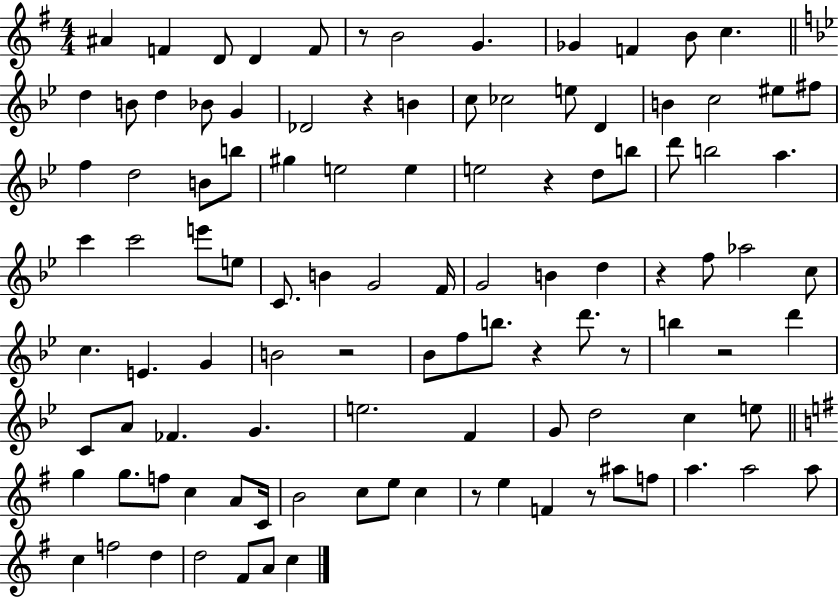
{
  \clef treble
  \numericTimeSignature
  \time 4/4
  \key g \major
  ais'4 f'4 d'8 d'4 f'8 | r8 b'2 g'4. | ges'4 f'4 b'8 c''4. | \bar "||" \break \key bes \major d''4 b'8 d''4 bes'8 g'4 | des'2 r4 b'4 | c''8 ces''2 e''8 d'4 | b'4 c''2 eis''8 fis''8 | \break f''4 d''2 b'8 b''8 | gis''4 e''2 e''4 | e''2 r4 d''8 b''8 | d'''8 b''2 a''4. | \break c'''4 c'''2 e'''8 e''8 | c'8. b'4 g'2 f'16 | g'2 b'4 d''4 | r4 f''8 aes''2 c''8 | \break c''4. e'4. g'4 | b'2 r2 | bes'8 f''8 b''8. r4 d'''8. r8 | b''4 r2 d'''4 | \break c'8 a'8 fes'4. g'4. | e''2. f'4 | g'8 d''2 c''4 e''8 | \bar "||" \break \key g \major g''4 g''8. f''8 c''4 a'8 c'16 | b'2 c''8 e''8 c''4 | r8 e''4 f'4 r8 ais''8 f''8 | a''4. a''2 a''8 | \break c''4 f''2 d''4 | d''2 fis'8 a'8 c''4 | \bar "|."
}